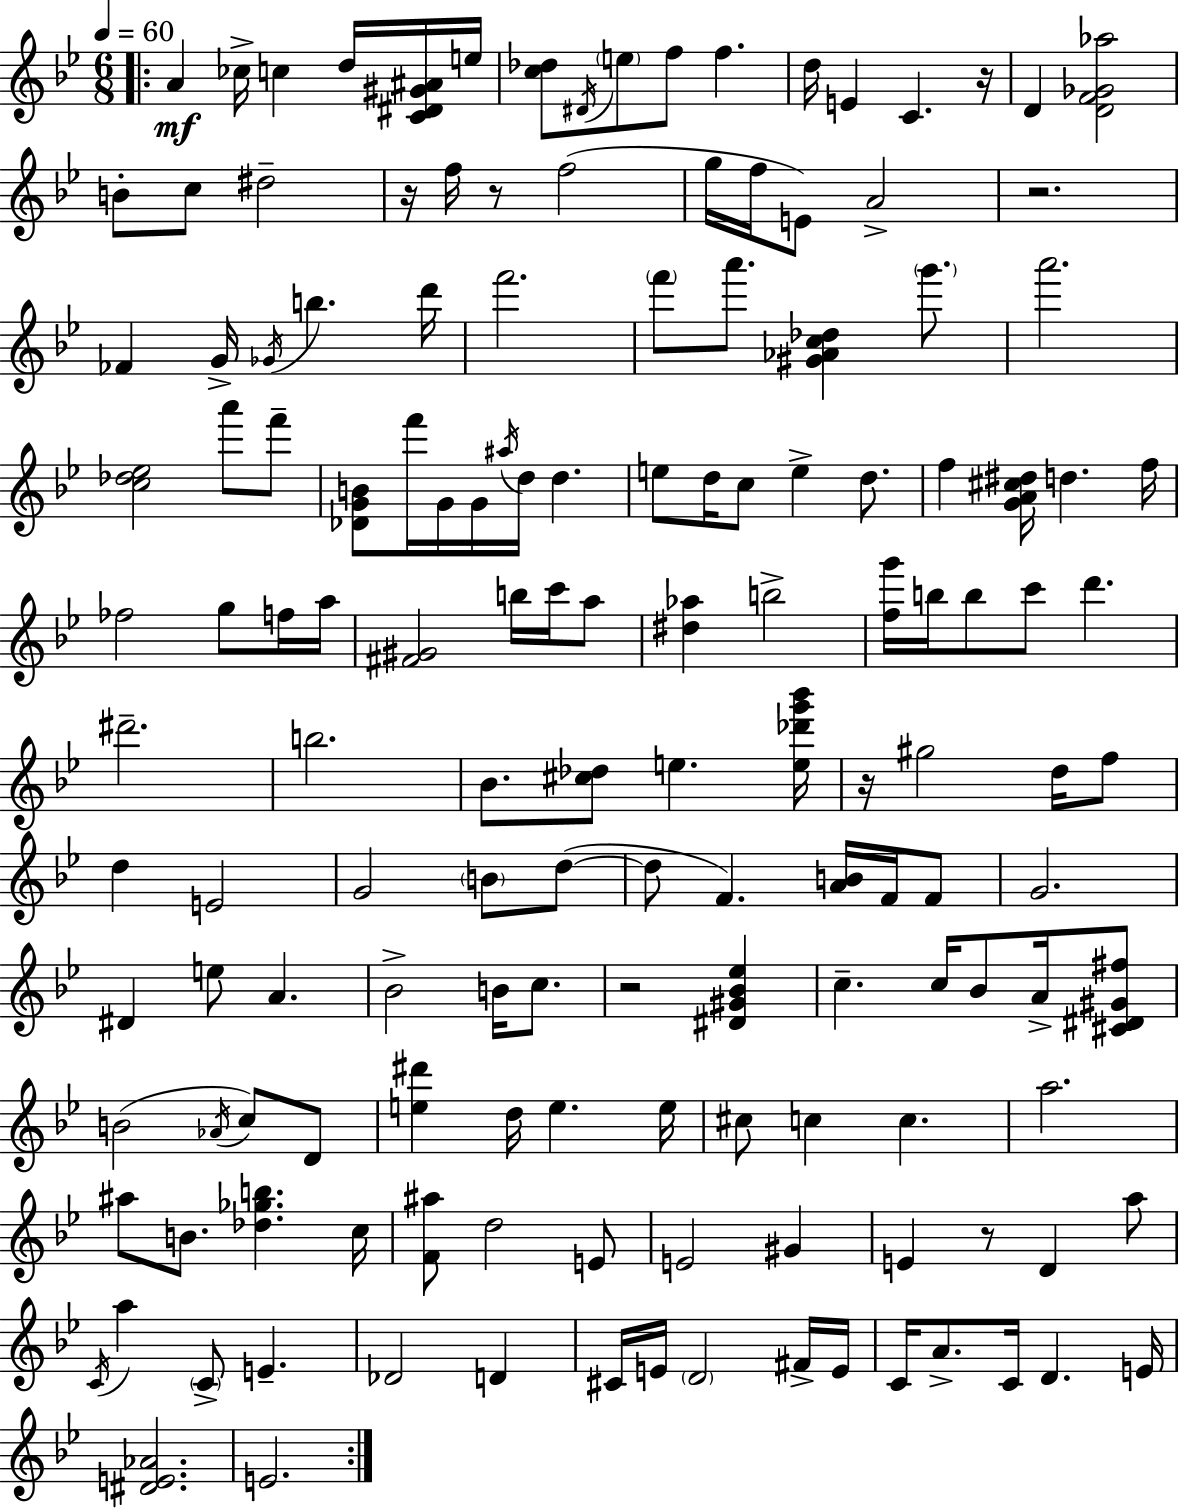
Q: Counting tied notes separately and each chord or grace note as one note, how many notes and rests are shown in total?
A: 151